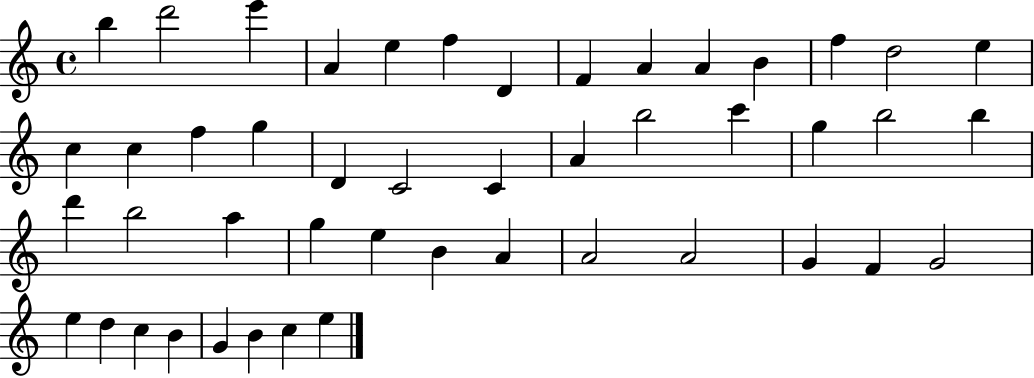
X:1
T:
M:C
L:1/8
K:C
b2 d'4 e'2 | A2 e2 f2 D2 | F2 A2 A2 B2 | f2 d4 e2 |
c2 c2 f2 g2 | D2 C4 C2 | A2 b4 c'2 | g2 b4 b2 |
d'2 b4 a2 | g2 e2 B2 A2 | A4 A4 | G2 F2 G4 |
e2 d2 c2 B2 | G2 B2 c2 e2 |]